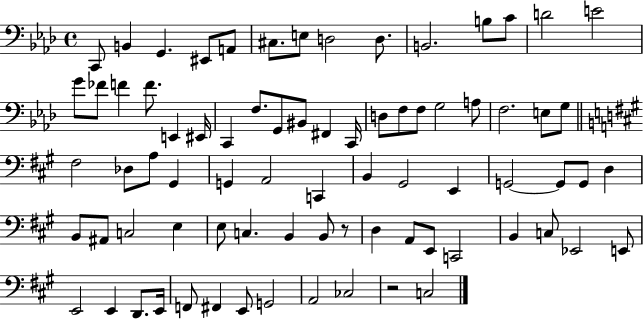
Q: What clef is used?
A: bass